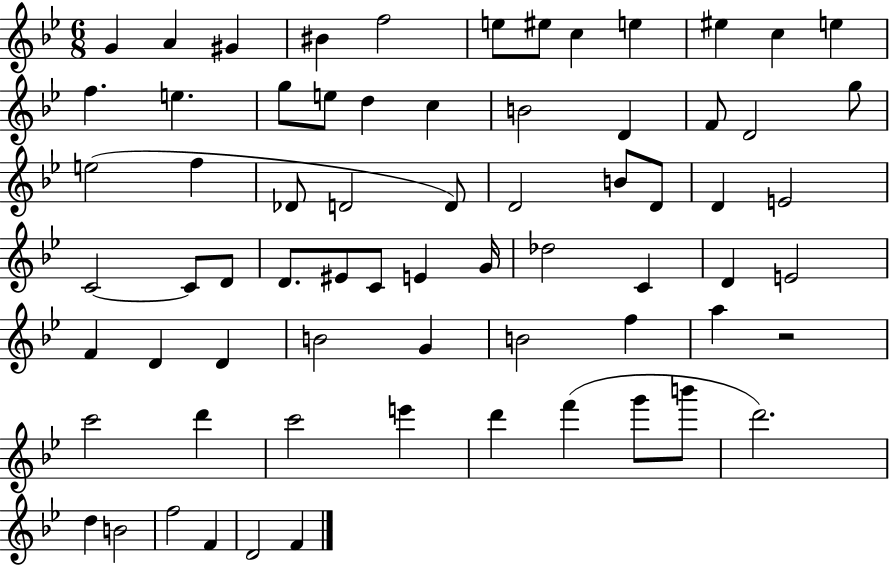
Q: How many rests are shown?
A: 1